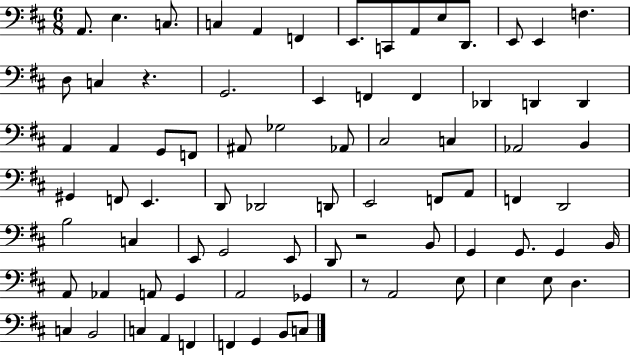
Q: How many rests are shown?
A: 3